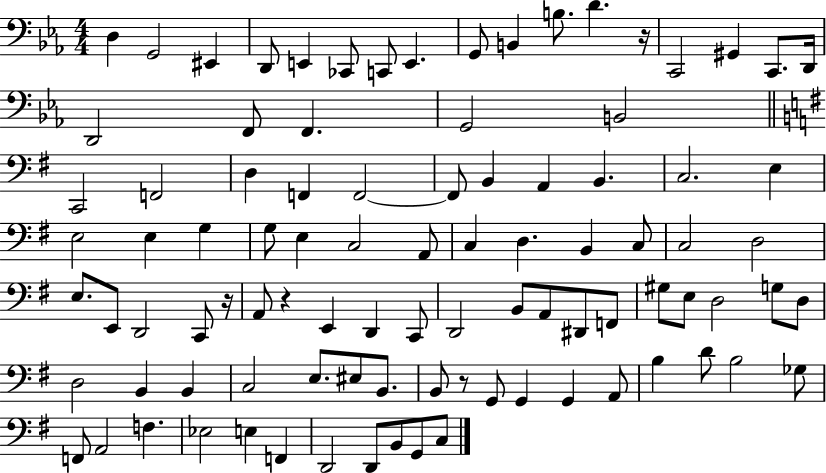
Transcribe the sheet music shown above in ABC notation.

X:1
T:
M:4/4
L:1/8
K:Eb clef=bass
D,2 G,,4 ^E,,2 | D,, =E,,2 _C,, =C,, =E,,3 | G,, =B,,2 =B,3/2 D3 z/2 | C,,4 ^G,,2 C,,3/2 D,,/2 |
D,,4 F,, F,,3 | G,,4 =B,,4 ||
K:G clef=bass
C,,4 =F,,4 | D,2 =F,,2 =F,,4- | =F,, B,,2 A,,2 B,,3 | C,6 E,2 |
E,4 E,2 G,2 | G, E,2 C,4 A,, | C,2 D,3 B,,2 C, | C,4 D,4 |
E,3/2 E,, D,,4 C,, z/2 | A,, z2 E,,2 D,,2 C,, | D,,4 B,, A,, ^D,, =F,, | ^G, E, D,4 =G, D, |
D,4 B,,2 B,,2 | C,4 E,3/2 ^E, B,,3/2 | B,, z G,, G,,2 G,,2 A,, | B,2 D B,4 _G, |
=F,, A,,4 =F,3 | _E,4 =E,2 =F,,2 | D,,4 D,, B,, G,, C, |]